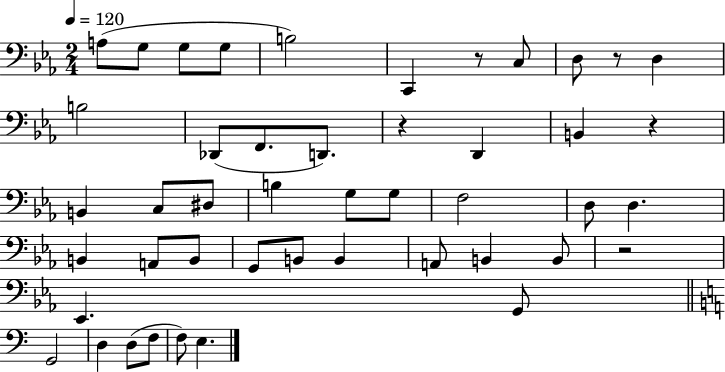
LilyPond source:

{
  \clef bass
  \numericTimeSignature
  \time 2/4
  \key ees \major
  \tempo 4 = 120
  a8( g8 g8 g8 | b2) | c,4 r8 c8 | d8 r8 d4 | \break b2 | des,8( f,8. d,8.) | r4 d,4 | b,4 r4 | \break b,4 c8 dis8 | b4 g8 g8 | f2 | d8 d4. | \break b,4 a,8 b,8 | g,8 b,8 b,4 | a,8 b,4 b,8 | r2 | \break ees,4. g,8 | \bar "||" \break \key c \major g,2 | d4 d8( f8 | f8) e4. | \bar "|."
}